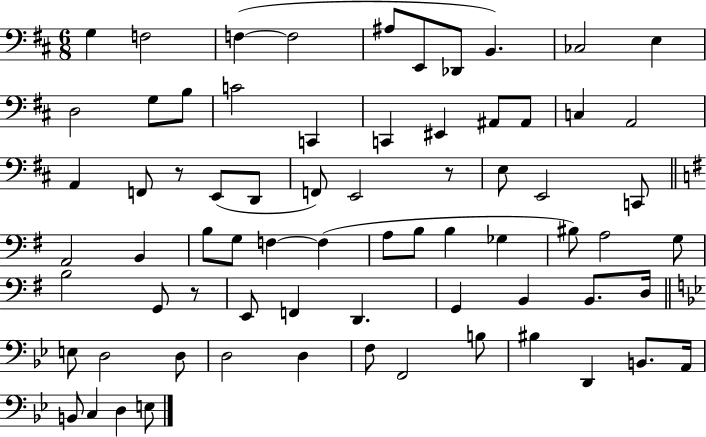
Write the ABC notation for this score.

X:1
T:
M:6/8
L:1/8
K:D clef=bass
G,2 =F,4 | (=F,2- =F,4 | ^A, E,, _D,, B,,3) | _C,4 E,2 |
D,4 G, B, | =C4 =C,,2 | =C,,2 ^E,,2 ^A,, ^A,, | =C,2 A,,4 |
A,,2 =F,, z (E,, D,, | =F,,) E,,4 z | E, E,,4 =C,, ||
K:G clef=bass
A,,4 B,,2 | B, G, =F,2- (=F,2 | A, B, B,2 _G,2 | ^B,) A,4 G, |
B,4 G,, z | E,, =F,,2 D,,3 | G,,2 B,,2 B,,3/2 D,/2 ||
K:Gm clef=bass
=E, D,4 D, | D,4 D,2 | F, F,,4 =B, | ^B,2 D,,2 =B,,3/2 A,,/2 |
=B,, C,2 D,2 =E, |]